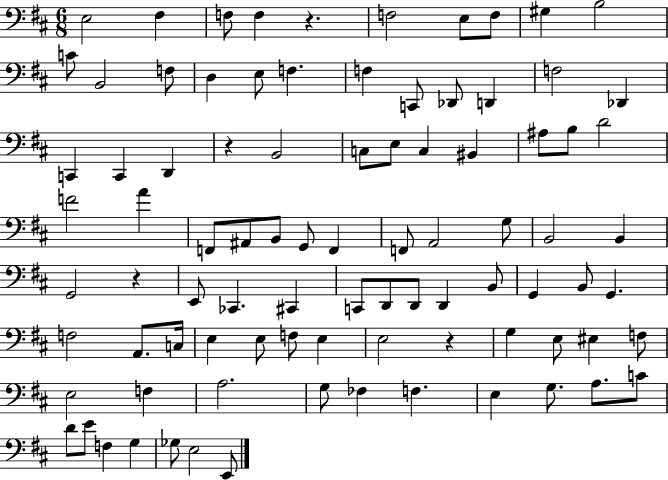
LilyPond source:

{
  \clef bass
  \numericTimeSignature
  \time 6/8
  \key d \major
  e2 fis4 | f8 f4 r4. | f2 e8 f8 | gis4 b2 | \break c'8 b,2 f8 | d4 e8 f4. | f4 c,8 des,8 d,4 | f2 des,4 | \break c,4 c,4 d,4 | r4 b,2 | c8 e8 c4 bis,4 | ais8 b8 d'2 | \break f'2 a'4 | f,8 ais,8 b,8 g,8 f,4 | f,8 a,2 g8 | b,2 b,4 | \break g,2 r4 | e,8 ces,4. cis,4 | c,8 d,8 d,8 d,4 b,8 | g,4 b,8 g,4. | \break f2 a,8. c16 | e4 e8 f8 e4 | e2 r4 | g4 e8 eis4 f8 | \break e2 f4 | a2. | g8 fes4 f4. | e4 g8. a8. c'8 | \break d'8 e'8 f4 g4 | ges8 e2 e,8 | \bar "|."
}